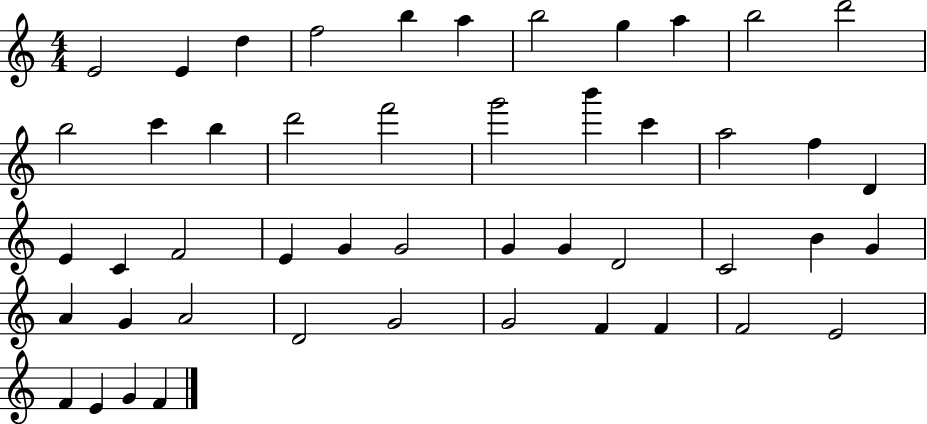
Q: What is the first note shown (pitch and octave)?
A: E4